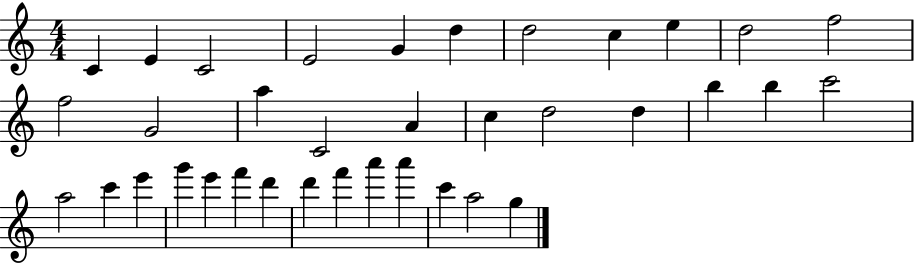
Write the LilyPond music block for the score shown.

{
  \clef treble
  \numericTimeSignature
  \time 4/4
  \key c \major
  c'4 e'4 c'2 | e'2 g'4 d''4 | d''2 c''4 e''4 | d''2 f''2 | \break f''2 g'2 | a''4 c'2 a'4 | c''4 d''2 d''4 | b''4 b''4 c'''2 | \break a''2 c'''4 e'''4 | g'''4 e'''4 f'''4 d'''4 | d'''4 f'''4 a'''4 a'''4 | c'''4 a''2 g''4 | \break \bar "|."
}